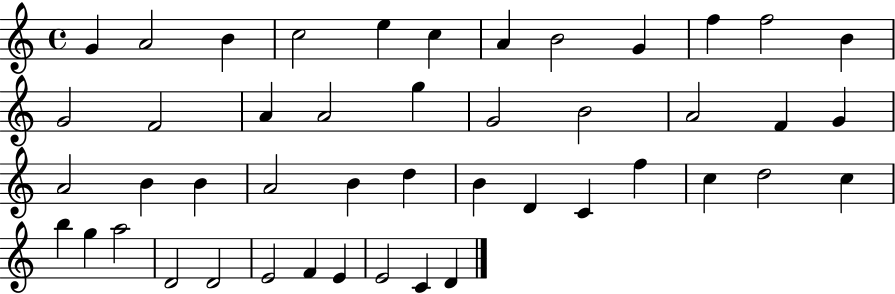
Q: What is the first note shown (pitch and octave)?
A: G4